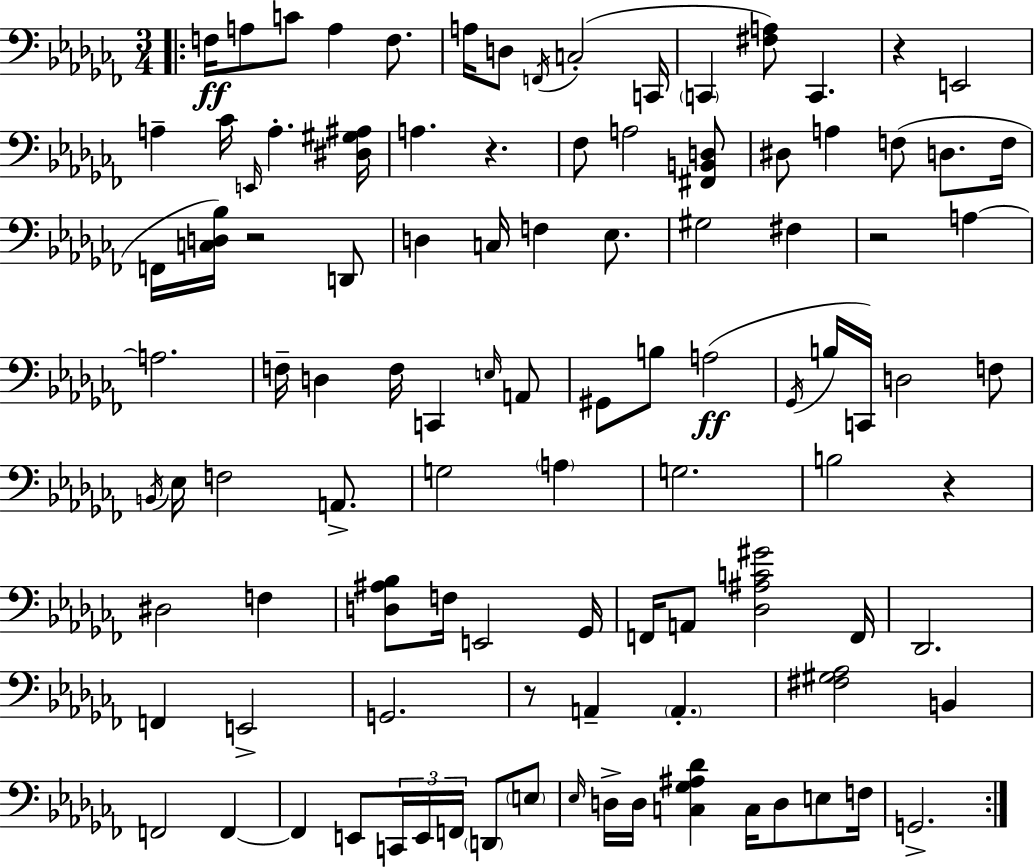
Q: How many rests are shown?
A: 6